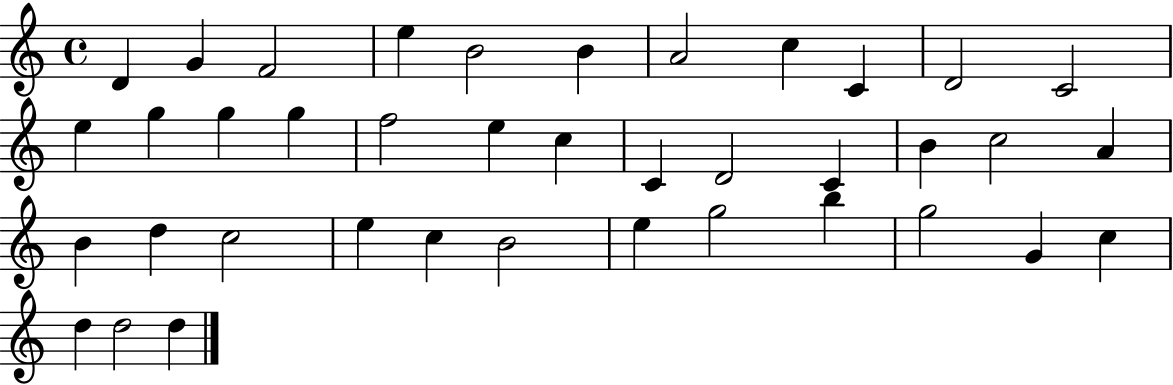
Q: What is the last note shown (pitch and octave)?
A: D5